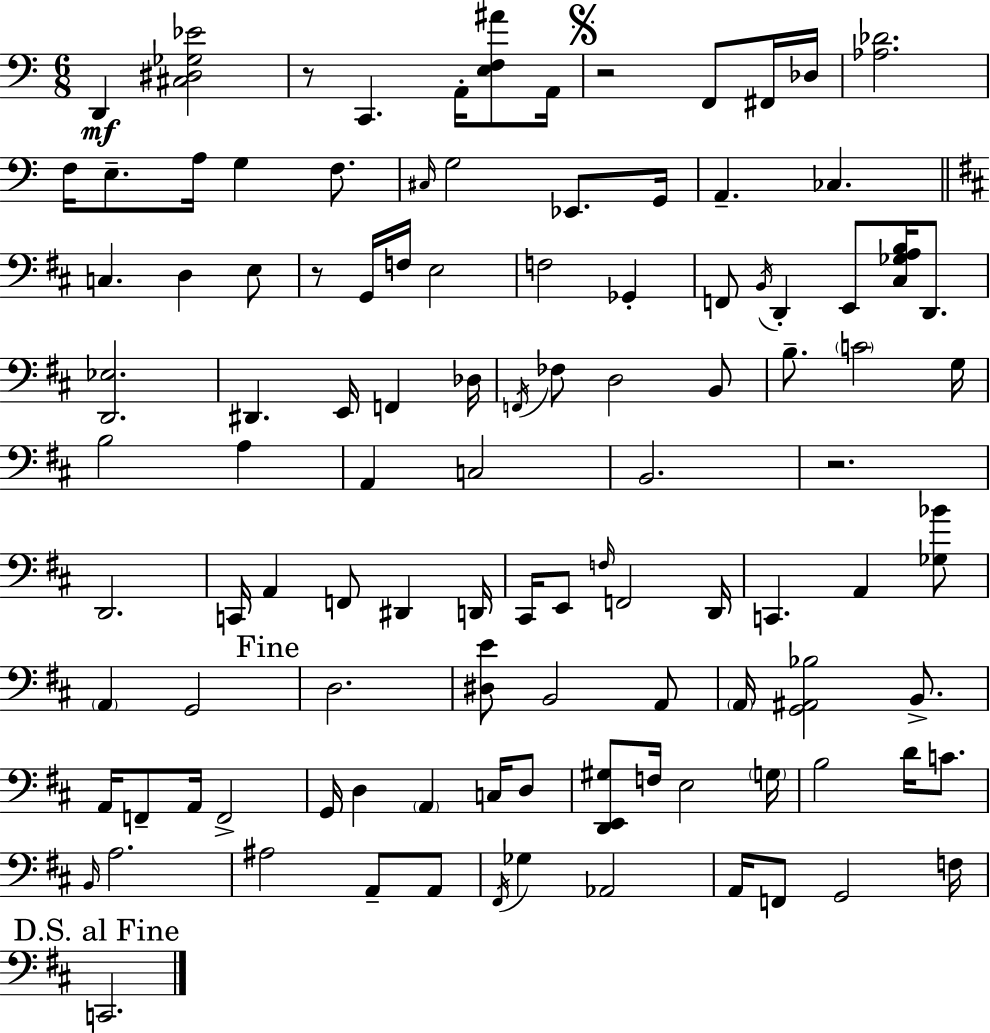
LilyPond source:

{
  \clef bass
  \numericTimeSignature
  \time 6/8
  \key c \major
  d,4\mf <cis dis ges ees'>2 | r8 c,4. a,16-. <e f ais'>8 a,16 | \mark \markup { \musicglyph "scripts.segno" } r2 f,8 fis,16 des16 | <aes des'>2. | \break f16 e8.-- a16 g4 f8. | \grace { cis16 } g2 ees,8. g,16 | a,4.-- ces4. | \bar "||" \break \key d \major c4. d4 e8 | r8 g,16 f16 e2 | f2 ges,4-. | f,8 \acciaccatura { b,16 } d,4-. e,8 <cis ges a b>16 d,8. | \break <d, ees>2. | dis,4. e,16 f,4 des16 | \acciaccatura { f,16 } fes8 d2 b,8 | b8.-- \parenthesize c'2 g16 | \break b2 a4 | a,4 c2 | b,2. | r2. | \break d,2. | c,16 a,4 f,8 dis,4 d,16 | cis,16 e,8 \grace { f16 } f,2 d,16 | c,4. a,4 <ges bes'>8 | \break \parenthesize a,4 g,2 | \once \override Score.RehearsalMark.break-visibility = #begin-of-line-invisible \once \override Score.RehearsalMark.self-alignment-X = #RIGHT \mark "Fine" d2. | <dis e'>8 b,2 a,8 | \parenthesize a,16 <g, ais, bes>2 b,8.-> | \break a,16 f,8-- a,16 f,2-> | g,16 d4 \parenthesize a,4 c16 d8 | <d, e, gis>8 f16 e2 \parenthesize g16 | b2 d'16 c'8. | \break \grace { b,16 } a2. | ais2 a,8-- a,8 | \acciaccatura { fis,16 } ges4 aes,2 | a,16 f,8 g,2 f16 | \break c,2. | \once \override Score.RehearsalMark.break-visibility = #begin-of-line-invisible \once \override Score.RehearsalMark.self-alignment-X = #RIGHT \mark "D.S. al Fine" \bar "|."
}